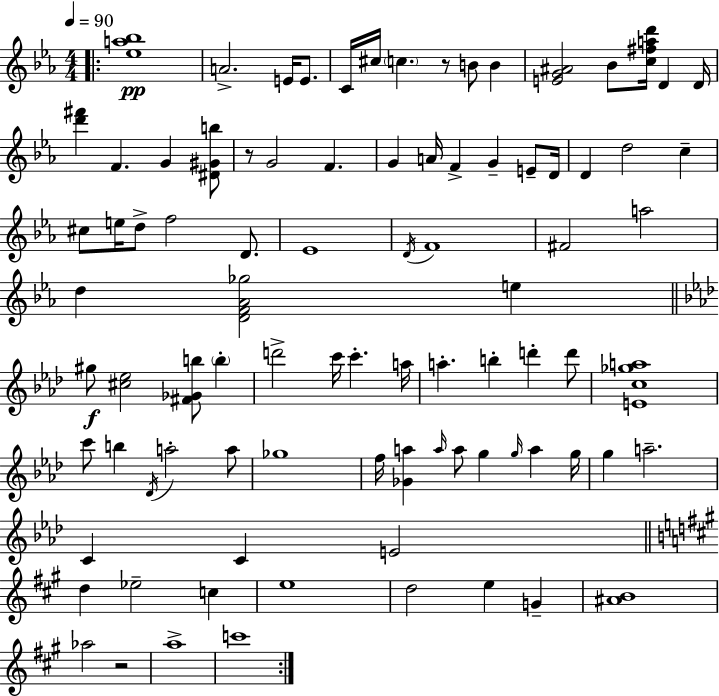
{
  \clef treble
  \numericTimeSignature
  \time 4/4
  \key ees \major
  \tempo 4 = 90
  \repeat volta 2 { \bar ".|:" <ees'' a'' bes''>1\pp | a'2.-> e'16 e'8. | c'16 cis''16 \parenthesize c''4. r8 b'8 b'4 | <e' g' ais'>2 bes'8 <c'' fis'' a'' d'''>16 d'4 d'16 | \break <d''' fis'''>4 f'4. g'4 <dis' gis' b''>8 | r8 g'2 f'4. | g'4 a'16 f'4-> g'4-- e'8-- d'16 | d'4 d''2 c''4-- | \break cis''8 e''16 d''8-> f''2 d'8. | ees'1 | \acciaccatura { d'16 } f'1 | fis'2 a''2 | \break d''4 <d' f' aes' ges''>2 e''4 | \bar "||" \break \key aes \major gis''8\f <cis'' ees''>2 <fis' ges' b''>8 \parenthesize b''4-. | d'''2-> c'''16 c'''4.-. a''16 | a''4.-. b''4-. d'''4-. d'''8 | <e' c'' ges'' a''>1 | \break c'''8 b''4 \acciaccatura { des'16 } a''2-. a''8 | ges''1 | f''16 <ges' a''>4 \grace { a''16 } a''8 g''4 \grace { g''16 } a''4 g''16 | g''4 a''2.-- | \break c'4 c'4 e'2 | \bar "||" \break \key a \major d''4 ees''2-- c''4 | e''1 | d''2 e''4 g'4-- | <ais' b'>1 | \break aes''2 r2 | a''1-> | c'''1 | }
}